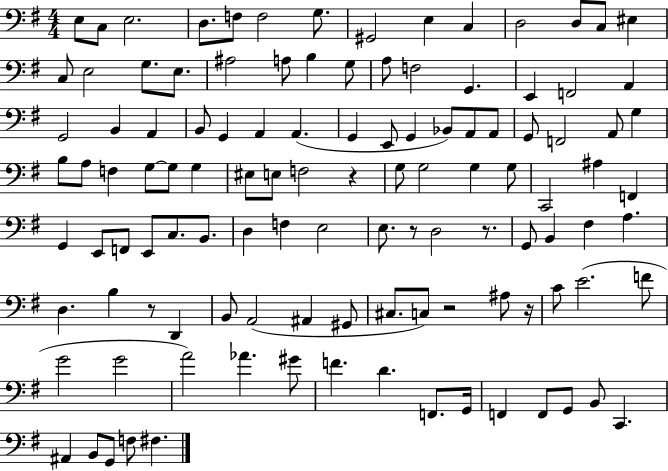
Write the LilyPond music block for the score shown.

{
  \clef bass
  \numericTimeSignature
  \time 4/4
  \key g \major
  e8 c8 e2. | d8. f8 f2 g8. | gis,2 e4 c4 | d2 d8 c8 eis4 | \break c8 e2 g8. e8. | ais2 a8 b4 g8 | a8 f2 g,4. | e,4 f,2 a,4 | \break g,2 b,4 a,4 | b,8 g,4 a,4 a,4.( | g,4 e,8 g,4 bes,8) a,8 a,8 | g,8 f,2 a,8 g4 | \break b8 a8 f4 g8~ g8 g4 | eis8 e8 f2 r4 | g8 g2 g4 g8 | c,2 ais4 f,4 | \break g,4 e,8 f,8 e,8 c8. b,8. | d4 f4 e2 | e8. r8 d2 r8. | g,8 b,4 fis4 a4. | \break d4. b4 r8 d,4 | b,8 a,2( ais,4 gis,8 | cis8. c8) r2 ais8 r16 | c'8 e'2.( f'8 | \break g'2 g'2 | a'2) aes'4. gis'8 | f'4. d'4. f,8. g,16 | f,4 f,8 g,8 b,8 c,4. | \break ais,4 b,8 g,8 f8 fis4. | \bar "|."
}